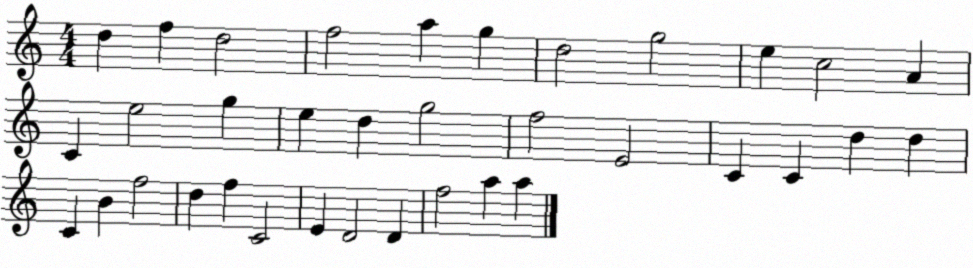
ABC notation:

X:1
T:
M:4/4
L:1/8
K:C
d2 f2 d4 | f4 a2 g2 | d4 g4 | e2 c4 A2 |
C2 e4 g2 | e2 d2 g4 | f4 E4 | C2 C2 d2 d2 |
C2 B2 f4 | d2 f2 C4 | E2 D4 D2 | f4 a2 a2 |]